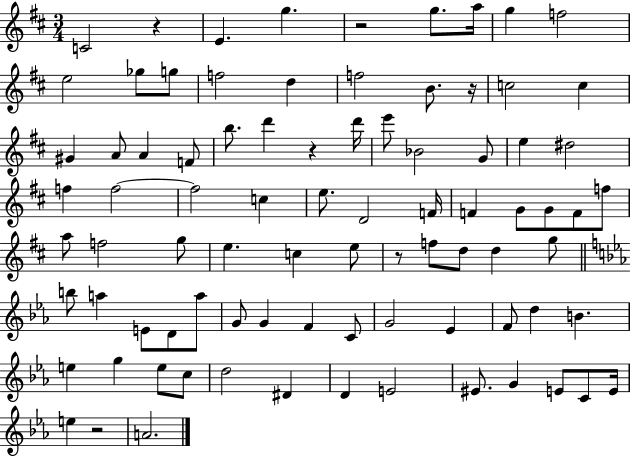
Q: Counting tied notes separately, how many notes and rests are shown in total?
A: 85